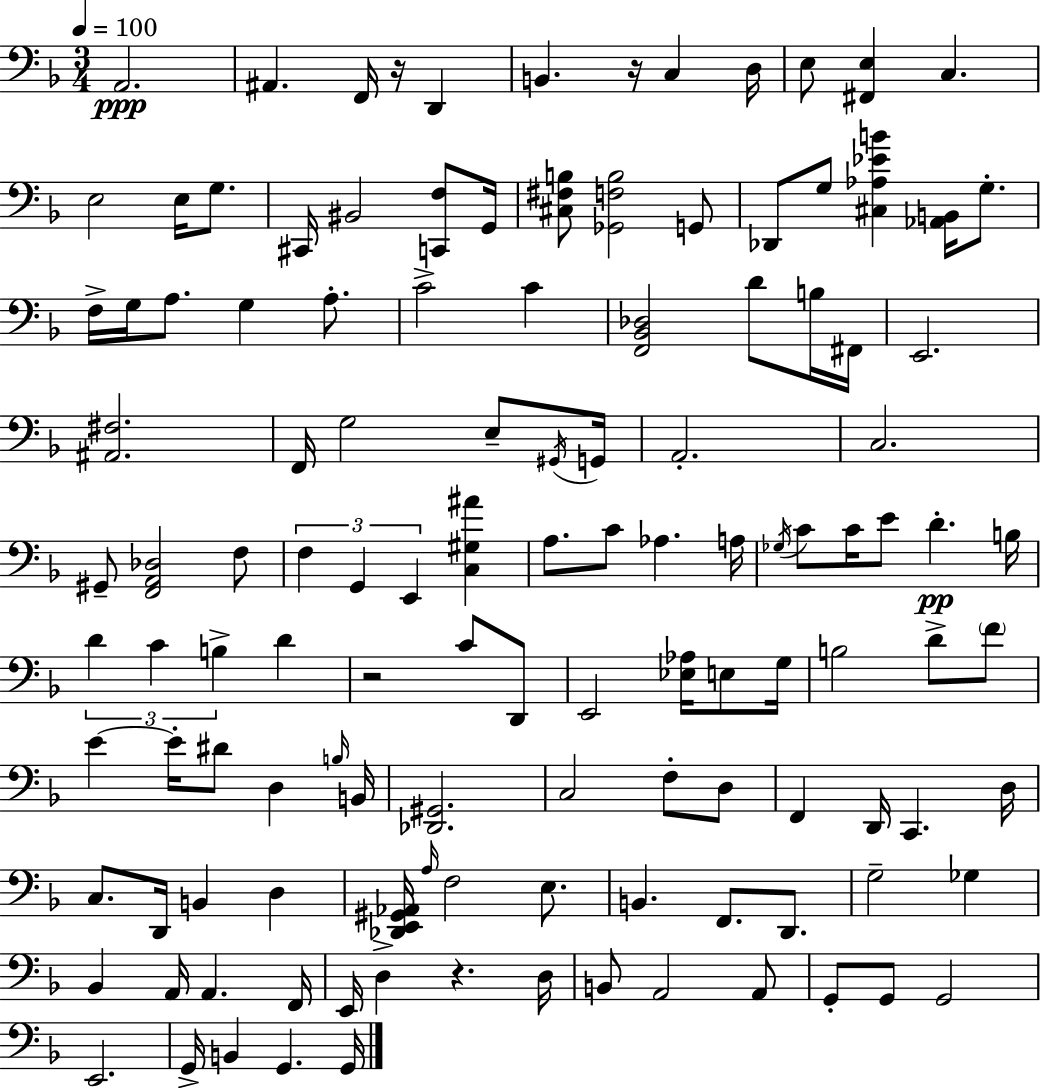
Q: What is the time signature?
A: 3/4